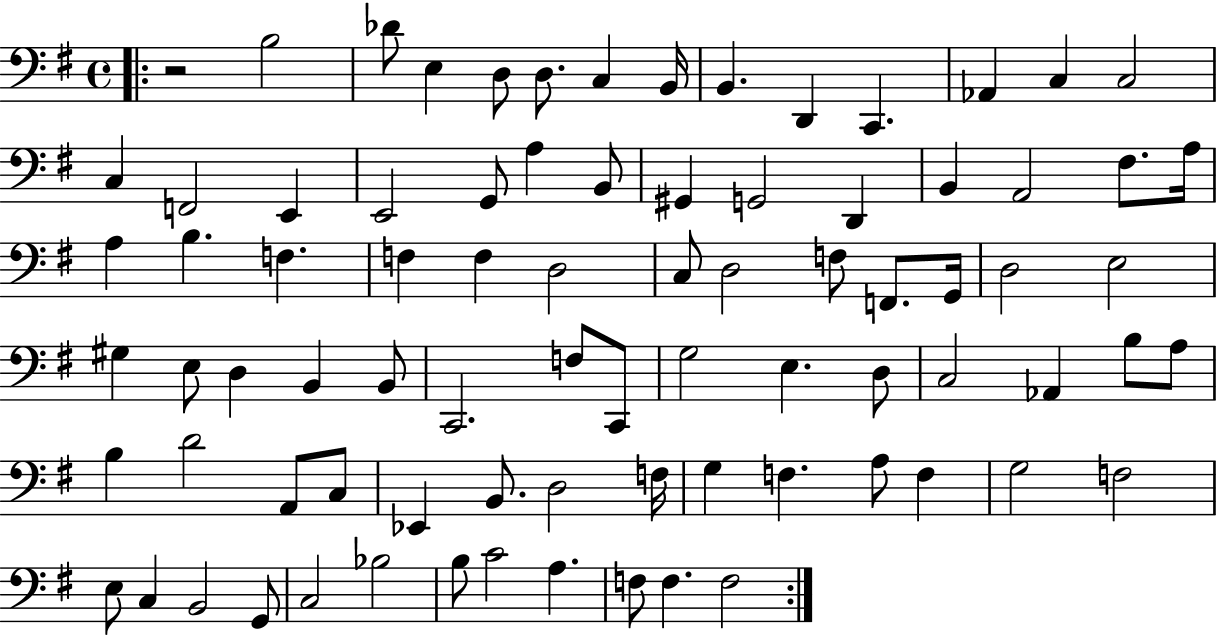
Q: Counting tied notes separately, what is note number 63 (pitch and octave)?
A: F3